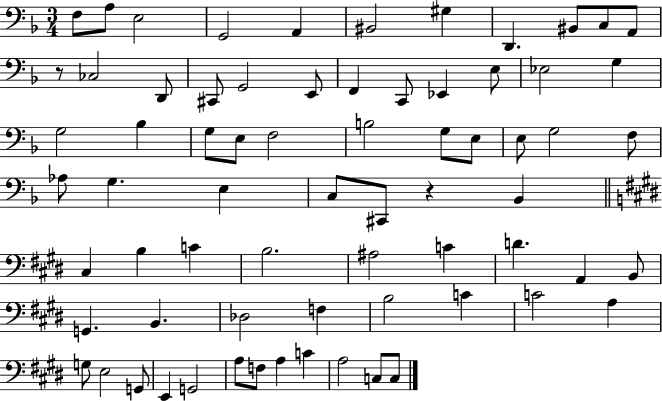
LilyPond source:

{
  \clef bass
  \numericTimeSignature
  \time 3/4
  \key f \major
  f8 a8 e2 | g,2 a,4 | bis,2 gis4 | d,4. bis,8 c8 a,8 | \break r8 ces2 d,8 | cis,8 g,2 e,8 | f,4 c,8 ees,4 e8 | ees2 g4 | \break g2 bes4 | g8 e8 f2 | b2 g8 e8 | e8 g2 f8 | \break aes8 g4. e4 | c8 cis,8 r4 bes,4 | \bar "||" \break \key e \major cis4 b4 c'4 | b2. | ais2 c'4 | d'4. a,4 b,8 | \break g,4. b,4. | des2 f4 | b2 c'4 | c'2 a4 | \break g8 e2 g,8 | e,4 g,2 | a8 f8 a4 c'4 | a2 c8 c8 | \break \bar "|."
}